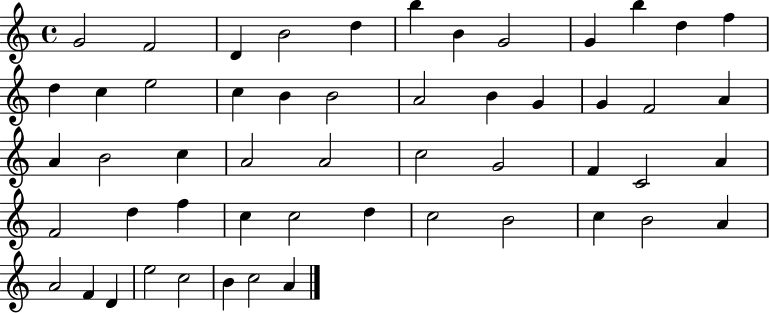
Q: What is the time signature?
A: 4/4